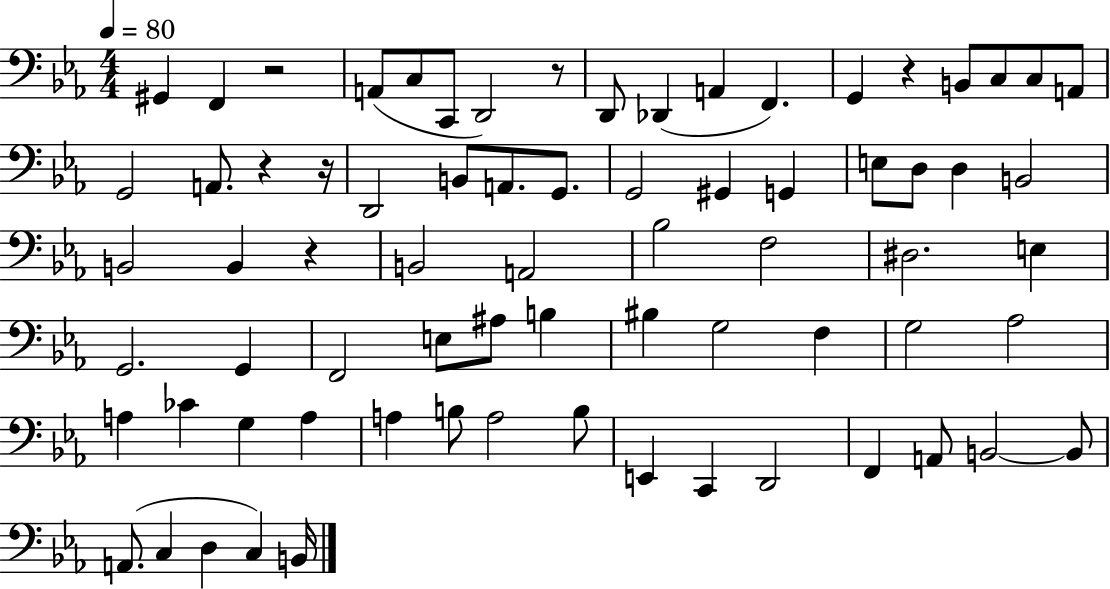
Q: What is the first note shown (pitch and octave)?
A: G#2